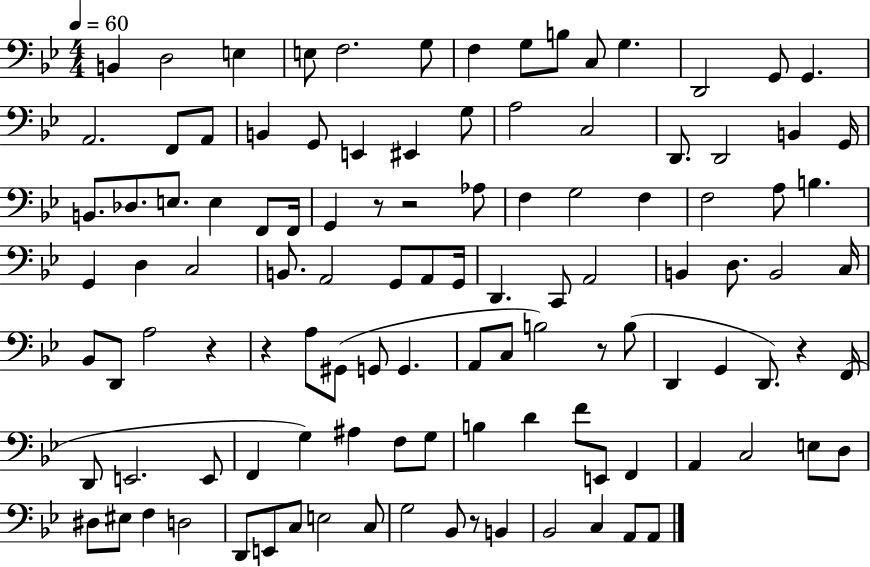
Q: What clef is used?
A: bass